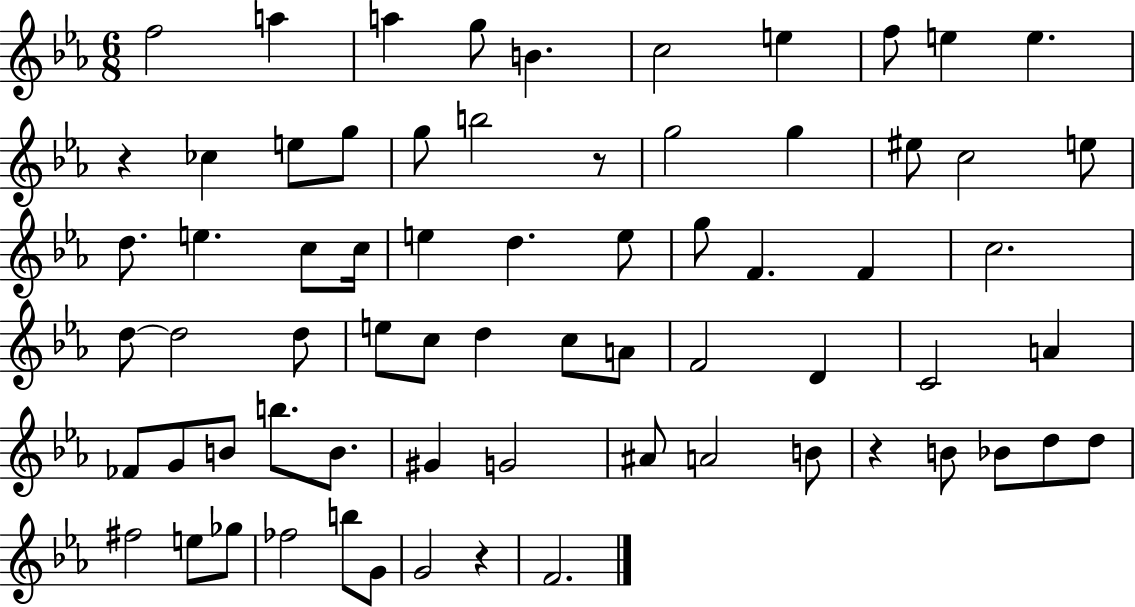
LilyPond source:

{
  \clef treble
  \numericTimeSignature
  \time 6/8
  \key ees \major
  f''2 a''4 | a''4 g''8 b'4. | c''2 e''4 | f''8 e''4 e''4. | \break r4 ces''4 e''8 g''8 | g''8 b''2 r8 | g''2 g''4 | eis''8 c''2 e''8 | \break d''8. e''4. c''8 c''16 | e''4 d''4. e''8 | g''8 f'4. f'4 | c''2. | \break d''8~ d''2 d''8 | e''8 c''8 d''4 c''8 a'8 | f'2 d'4 | c'2 a'4 | \break fes'8 g'8 b'8 b''8. b'8. | gis'4 g'2 | ais'8 a'2 b'8 | r4 b'8 bes'8 d''8 d''8 | \break fis''2 e''8 ges''8 | fes''2 b''8 g'8 | g'2 r4 | f'2. | \break \bar "|."
}